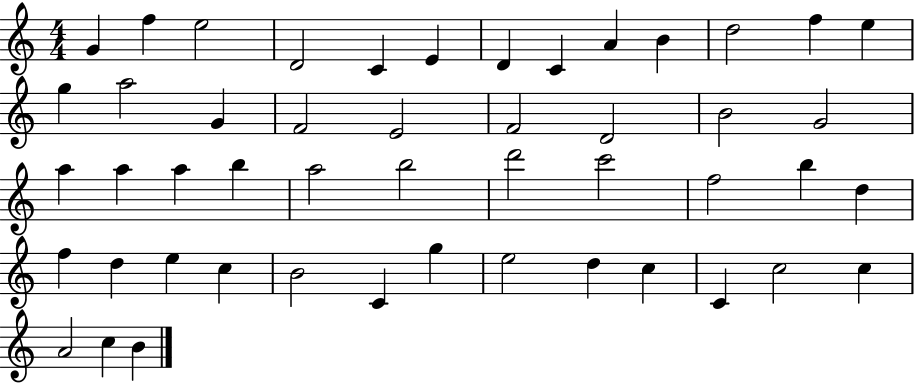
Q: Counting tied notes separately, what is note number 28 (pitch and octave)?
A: B5